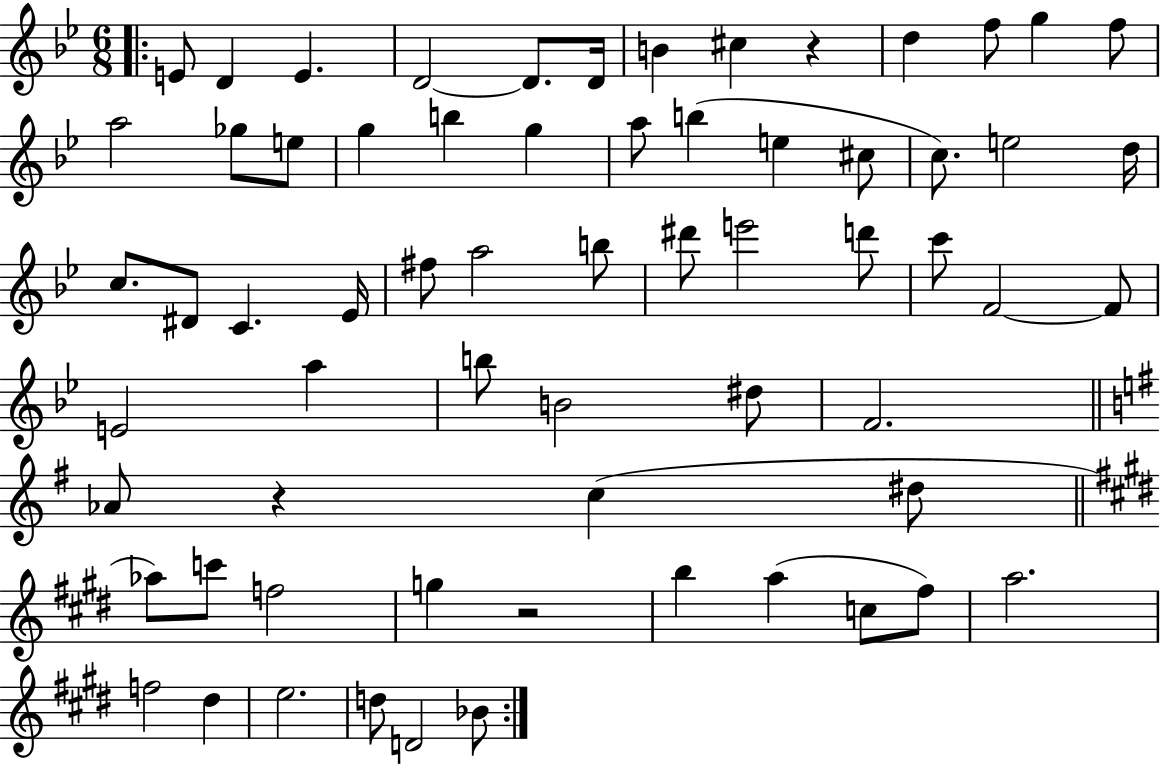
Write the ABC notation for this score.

X:1
T:
M:6/8
L:1/8
K:Bb
|: =E D2 =E3 | D4- D3/2 D/2 | =B2 ^c2 z2 | d2 f g2 f |
a4 _g =e | g2 =b2 g2 | a (=b2 =e2 ^c | c3/2) =e4 d/2 |
c3/2 ^D C3 E/2 | ^f a4 =b | ^d' =e'4 =d' | c' F4- F |
=E4 a2 | =b =B4 ^d | F6 ||
K:Em
_A z2 (c2 ^d ||
K:E
_a) =c' =f4 | =g2 z4 | b2 (a2 =c f) | a6 |
=f4 d2 | e6 | =d =D4 _B :|